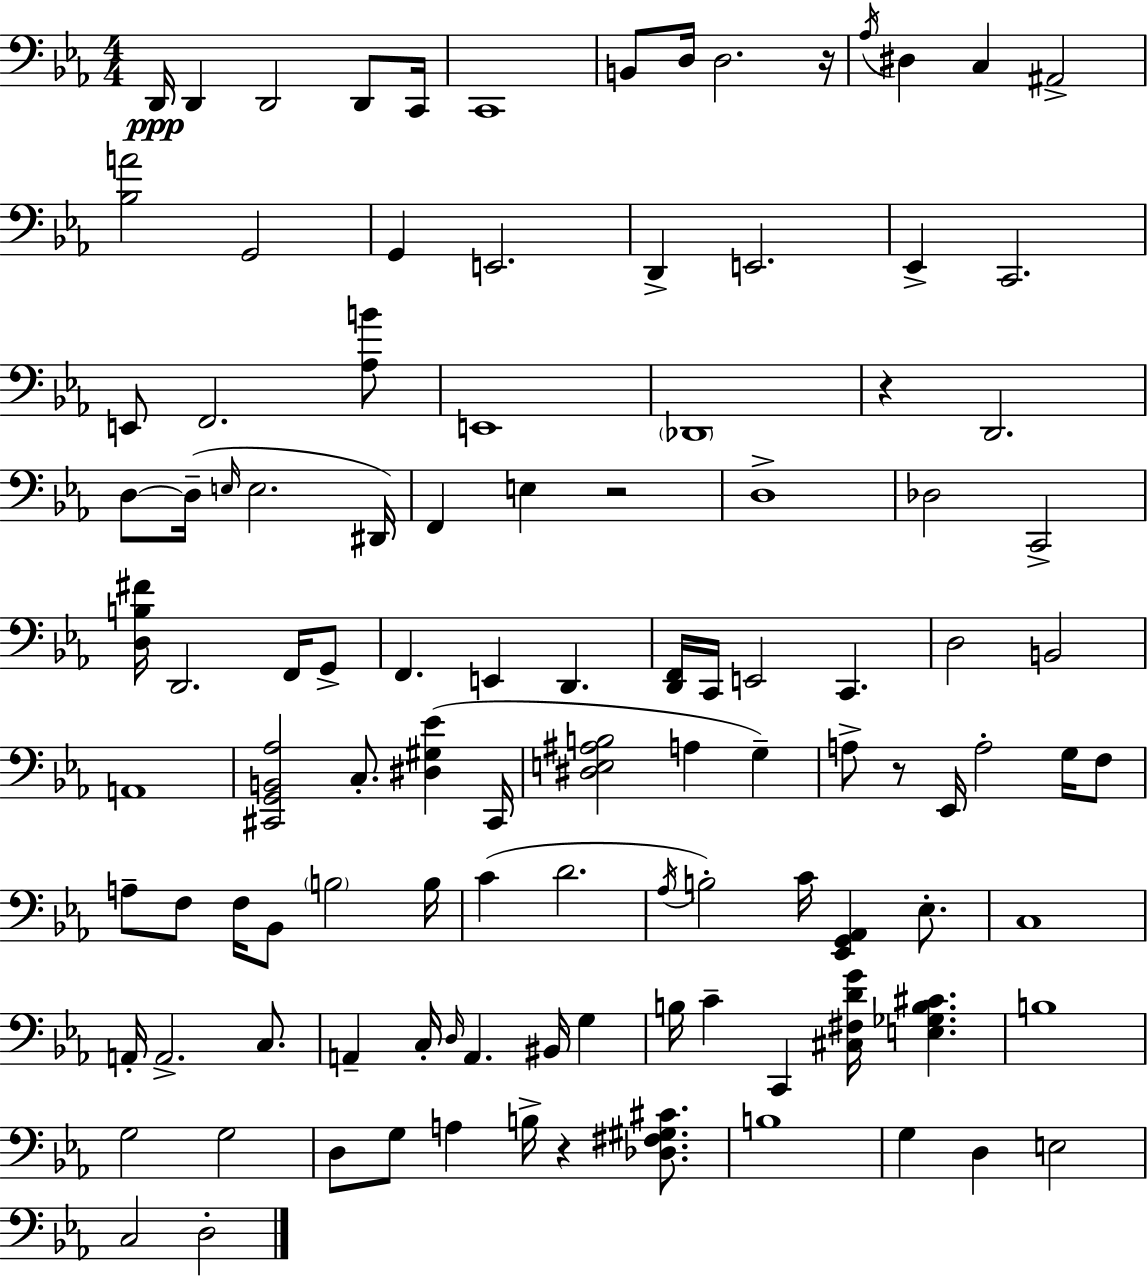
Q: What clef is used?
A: bass